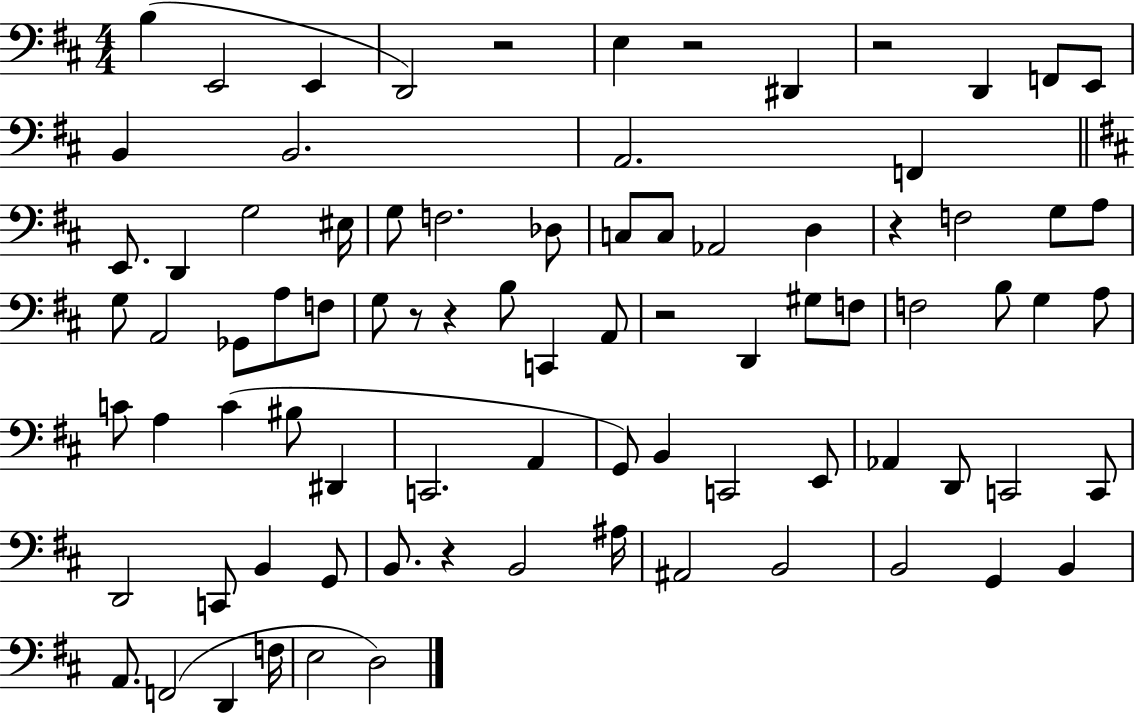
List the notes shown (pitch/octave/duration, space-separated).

B3/q E2/h E2/q D2/h R/h E3/q R/h D#2/q R/h D2/q F2/e E2/e B2/q B2/h. A2/h. F2/q E2/e. D2/q G3/h E#3/s G3/e F3/h. Db3/e C3/e C3/e Ab2/h D3/q R/q F3/h G3/e A3/e G3/e A2/h Gb2/e A3/e F3/e G3/e R/e R/q B3/e C2/q A2/e R/h D2/q G#3/e F3/e F3/h B3/e G3/q A3/e C4/e A3/q C4/q B#3/e D#2/q C2/h. A2/q G2/e B2/q C2/h E2/e Ab2/q D2/e C2/h C2/e D2/h C2/e B2/q G2/e B2/e. R/q B2/h A#3/s A#2/h B2/h B2/h G2/q B2/q A2/e. F2/h D2/q F3/s E3/h D3/h